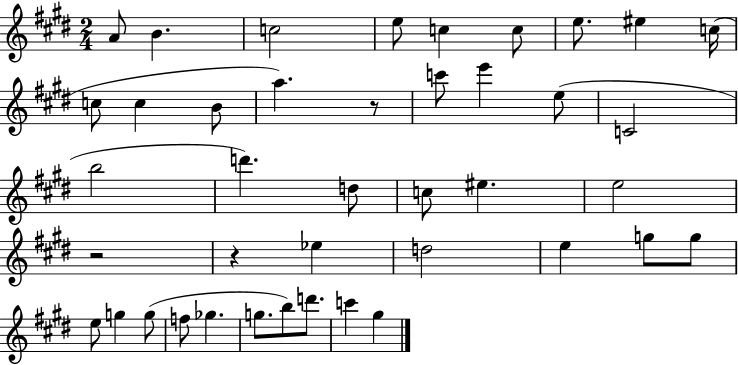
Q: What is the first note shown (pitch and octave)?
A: A4